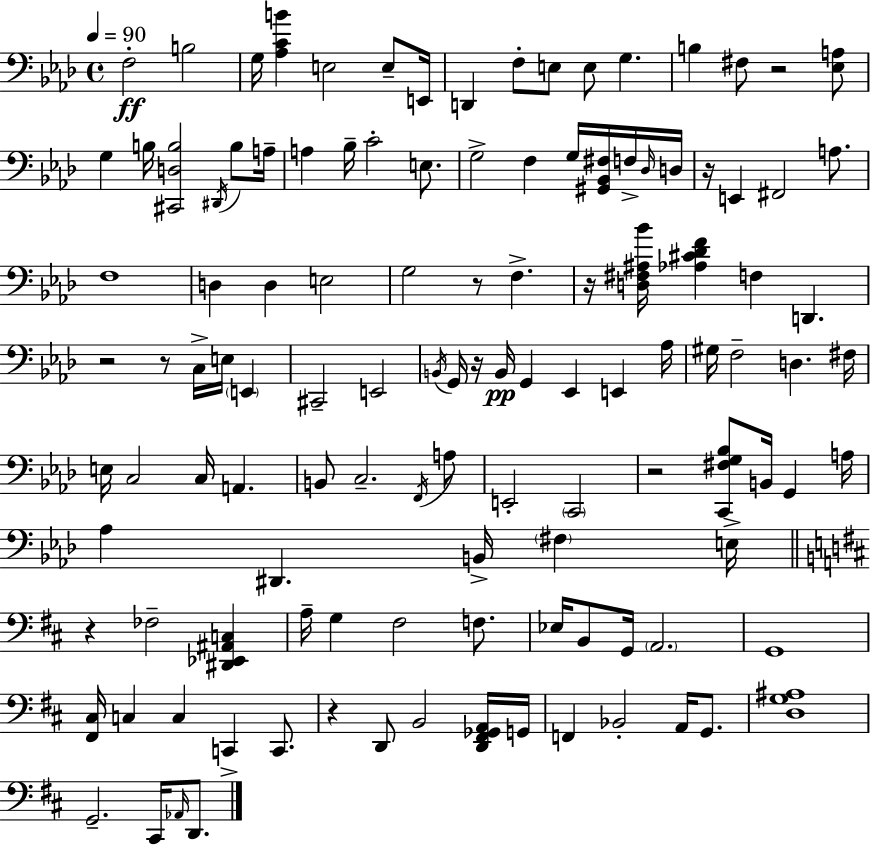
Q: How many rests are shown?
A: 10